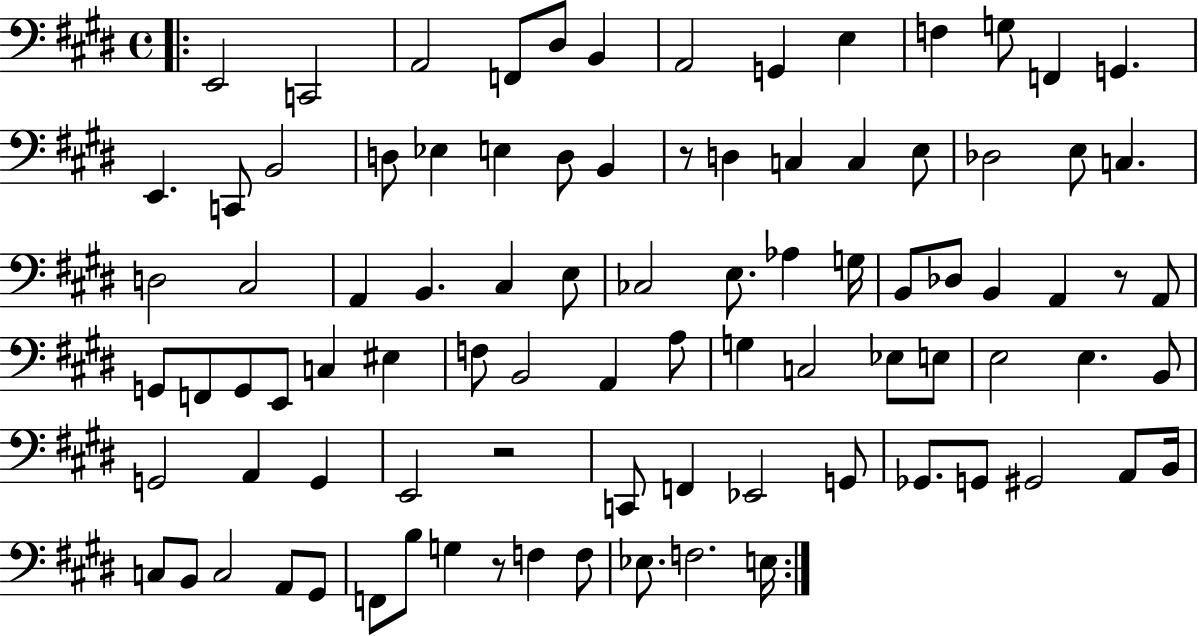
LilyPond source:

{
  \clef bass
  \time 4/4
  \defaultTimeSignature
  \key e \major
  \repeat volta 2 { \bar ".|:" e,2 c,2 | a,2 f,8 dis8 b,4 | a,2 g,4 e4 | f4 g8 f,4 g,4. | \break e,4. c,8 b,2 | d8 ees4 e4 d8 b,4 | r8 d4 c4 c4 e8 | des2 e8 c4. | \break d2 cis2 | a,4 b,4. cis4 e8 | ces2 e8. aes4 g16 | b,8 des8 b,4 a,4 r8 a,8 | \break g,8 f,8 g,8 e,8 c4 eis4 | f8 b,2 a,4 a8 | g4 c2 ees8 e8 | e2 e4. b,8 | \break g,2 a,4 g,4 | e,2 r2 | c,8 f,4 ees,2 g,8 | ges,8. g,8 gis,2 a,8 b,16 | \break c8 b,8 c2 a,8 gis,8 | f,8 b8 g4 r8 f4 f8 | ees8. f2. e16 | }
}